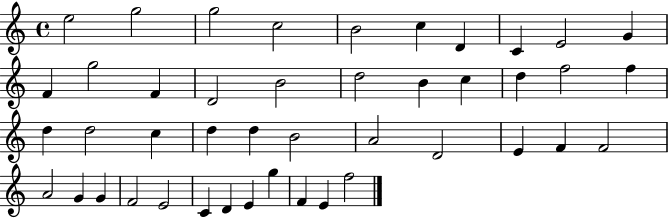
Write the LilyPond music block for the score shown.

{
  \clef treble
  \time 4/4
  \defaultTimeSignature
  \key c \major
  e''2 g''2 | g''2 c''2 | b'2 c''4 d'4 | c'4 e'2 g'4 | \break f'4 g''2 f'4 | d'2 b'2 | d''2 b'4 c''4 | d''4 f''2 f''4 | \break d''4 d''2 c''4 | d''4 d''4 b'2 | a'2 d'2 | e'4 f'4 f'2 | \break a'2 g'4 g'4 | f'2 e'2 | c'4 d'4 e'4 g''4 | f'4 e'4 f''2 | \break \bar "|."
}